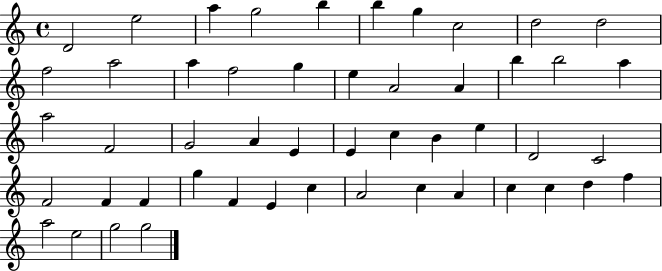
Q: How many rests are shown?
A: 0